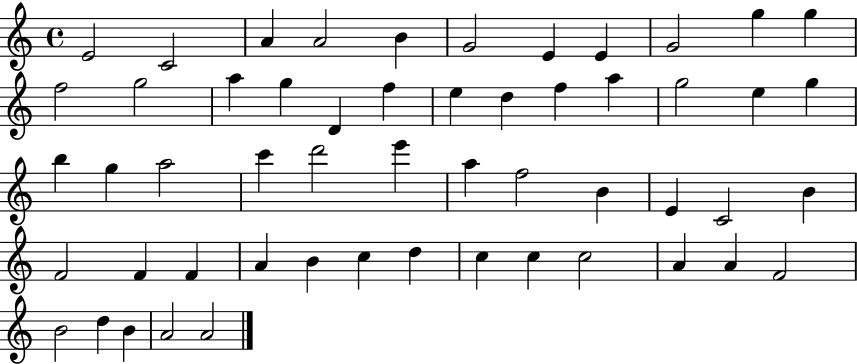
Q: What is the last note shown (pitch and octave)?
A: A4